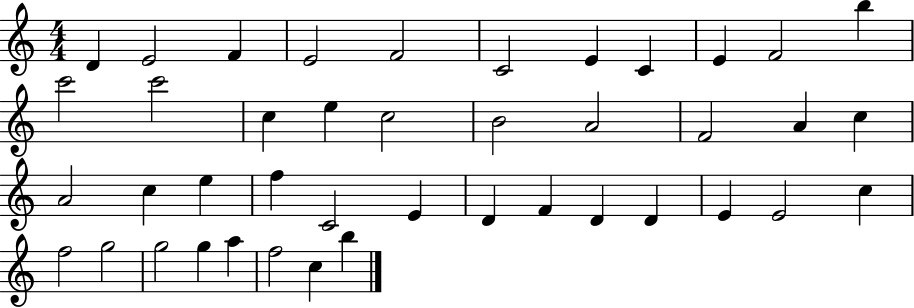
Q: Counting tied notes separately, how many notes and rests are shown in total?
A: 42